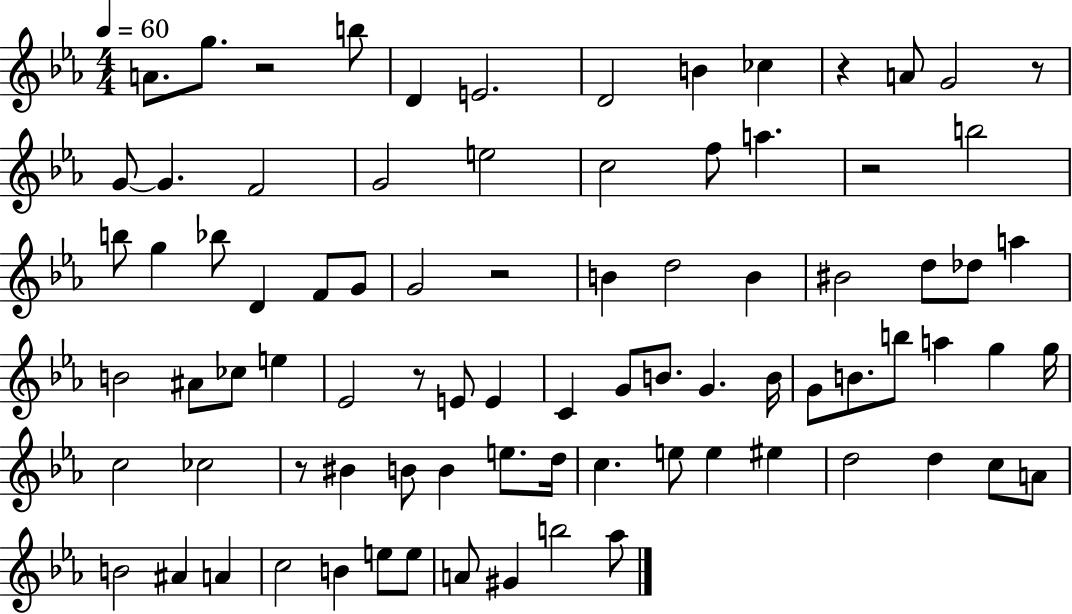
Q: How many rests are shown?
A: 7